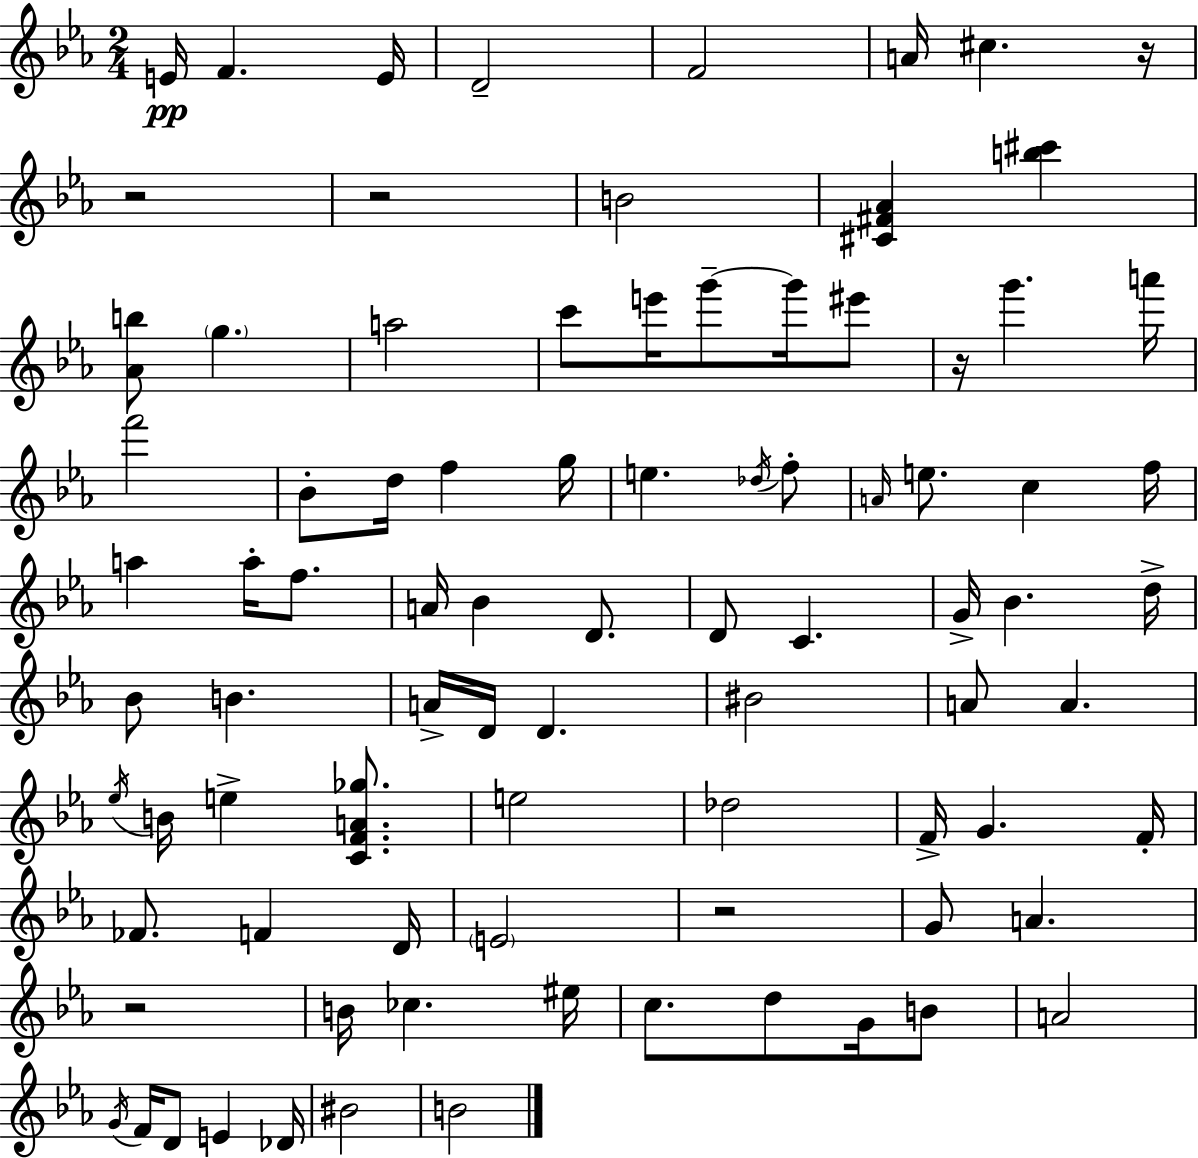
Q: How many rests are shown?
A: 6